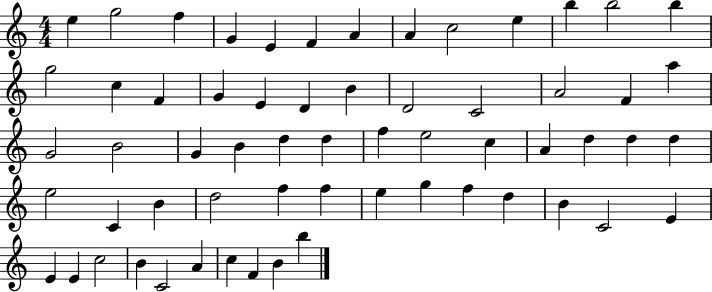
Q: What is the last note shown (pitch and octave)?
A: B5